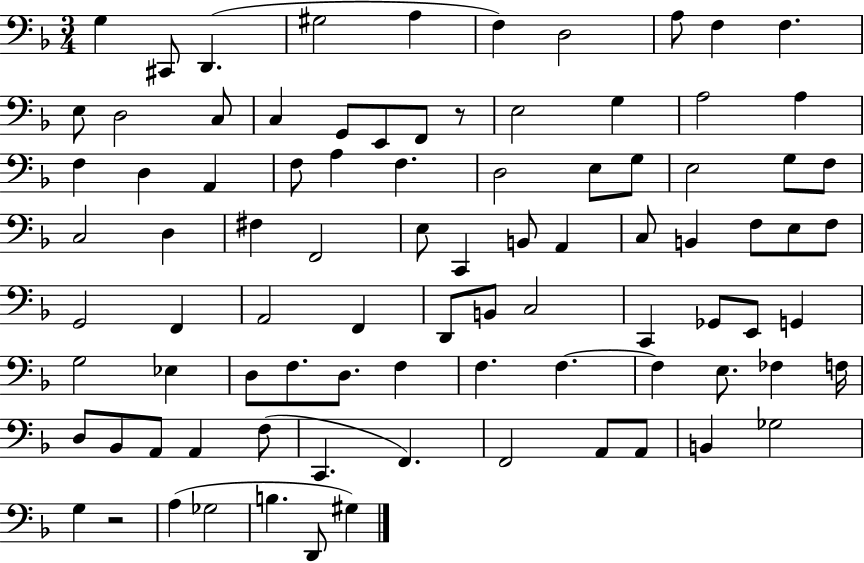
{
  \clef bass
  \numericTimeSignature
  \time 3/4
  \key f \major
  g4 cis,8 d,4.( | gis2 a4 | f4) d2 | a8 f4 f4. | \break e8 d2 c8 | c4 g,8 e,8 f,8 r8 | e2 g4 | a2 a4 | \break f4 d4 a,4 | f8 a4 f4. | d2 e8 g8 | e2 g8 f8 | \break c2 d4 | fis4 f,2 | e8 c,4 b,8 a,4 | c8 b,4 f8 e8 f8 | \break g,2 f,4 | a,2 f,4 | d,8 b,8 c2 | c,4 ges,8 e,8 g,4 | \break g2 ees4 | d8 f8. d8. f4 | f4. f4.~ | f4 e8. fes4 f16 | \break d8 bes,8 a,8 a,4 f8( | c,4. f,4.) | f,2 a,8 a,8 | b,4 ges2 | \break g4 r2 | a4( ges2 | b4. d,8 gis4) | \bar "|."
}